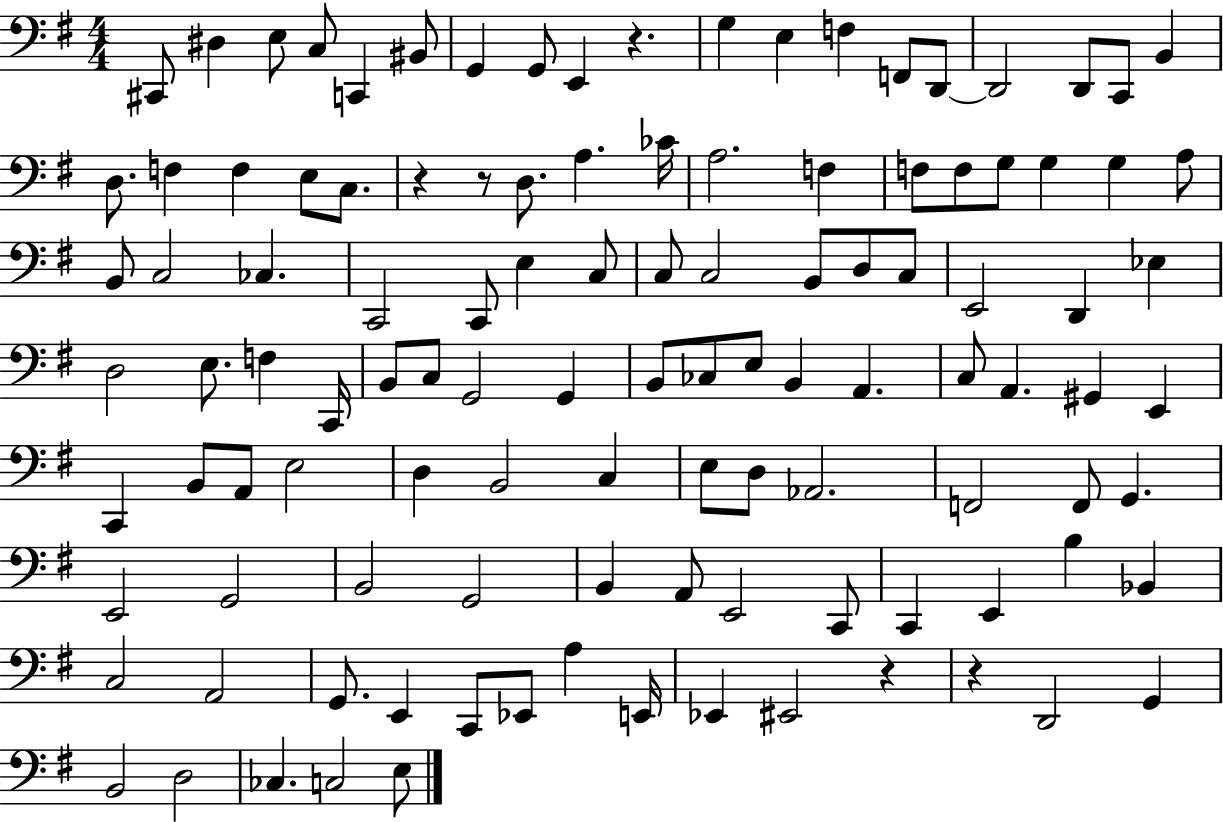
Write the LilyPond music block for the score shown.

{
  \clef bass
  \numericTimeSignature
  \time 4/4
  \key g \major
  cis,8 dis4 e8 c8 c,4 bis,8 | g,4 g,8 e,4 r4. | g4 e4 f4 f,8 d,8~ | d,2 d,8 c,8 b,4 | \break d8. f4 f4 e8 c8. | r4 r8 d8. a4. ces'16 | a2. f4 | f8 f8 g8 g4 g4 a8 | \break b,8 c2 ces4. | c,2 c,8 e4 c8 | c8 c2 b,8 d8 c8 | e,2 d,4 ees4 | \break d2 e8. f4 c,16 | b,8 c8 g,2 g,4 | b,8 ces8 e8 b,4 a,4. | c8 a,4. gis,4 e,4 | \break c,4 b,8 a,8 e2 | d4 b,2 c4 | e8 d8 aes,2. | f,2 f,8 g,4. | \break e,2 g,2 | b,2 g,2 | b,4 a,8 e,2 c,8 | c,4 e,4 b4 bes,4 | \break c2 a,2 | g,8. e,4 c,8 ees,8 a4 e,16 | ees,4 eis,2 r4 | r4 d,2 g,4 | \break b,2 d2 | ces4. c2 e8 | \bar "|."
}